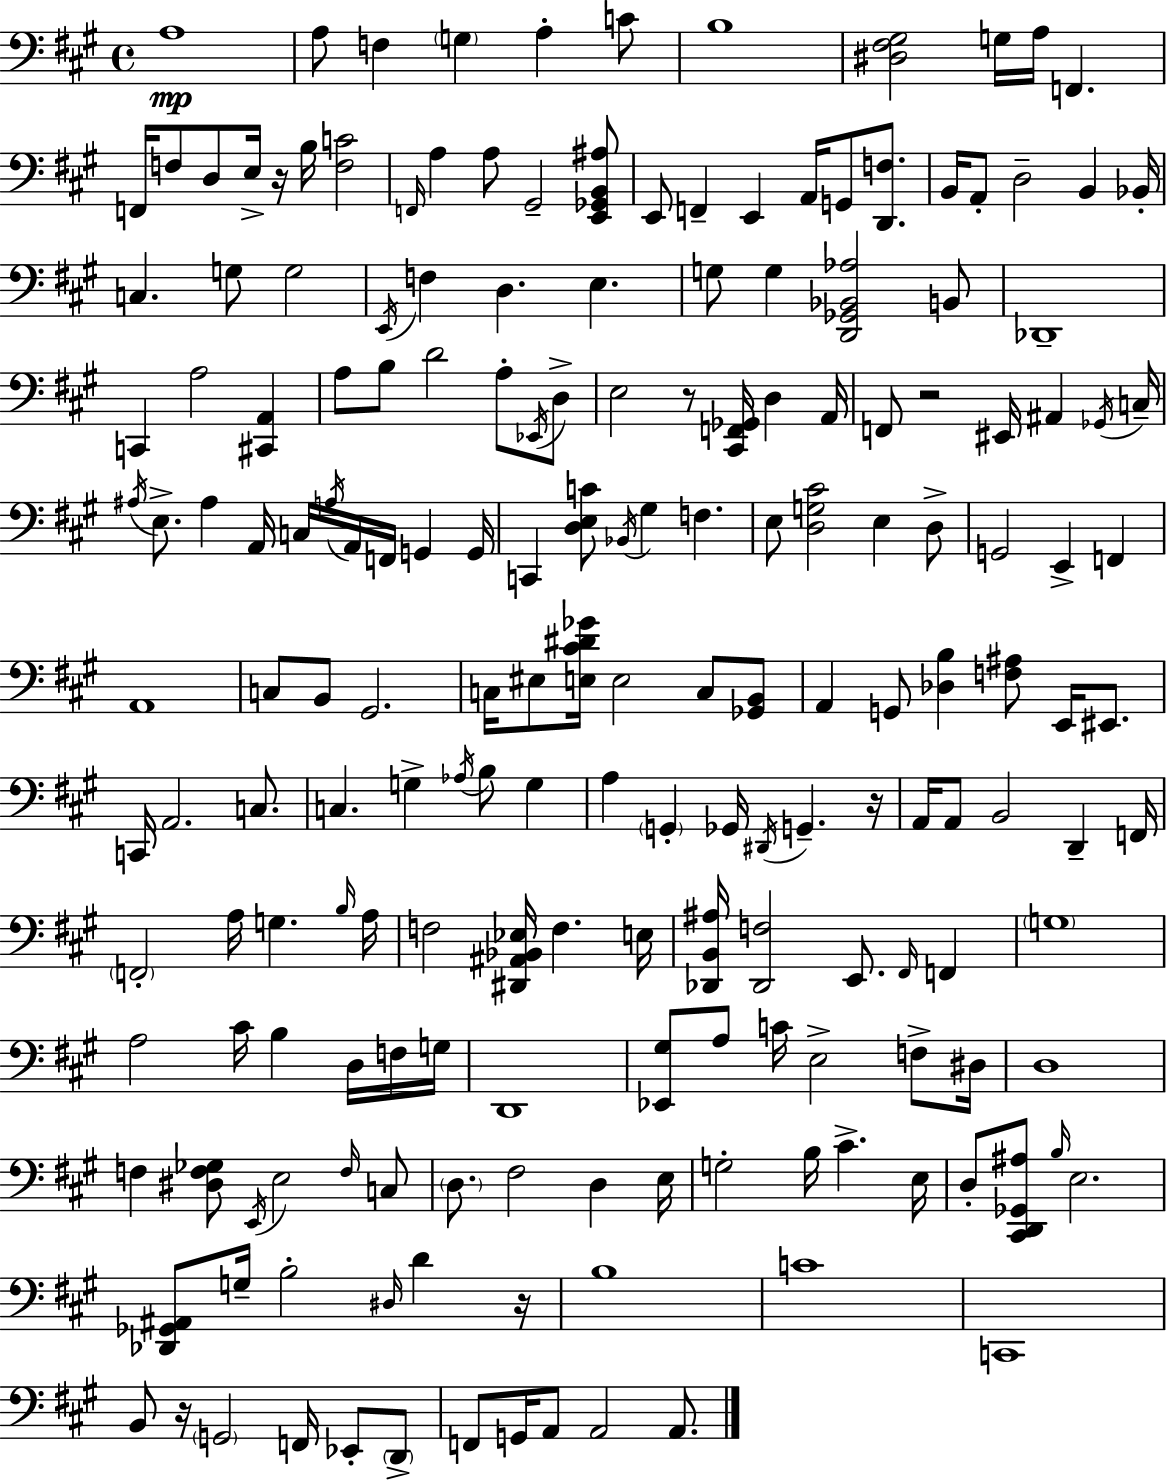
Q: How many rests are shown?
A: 6